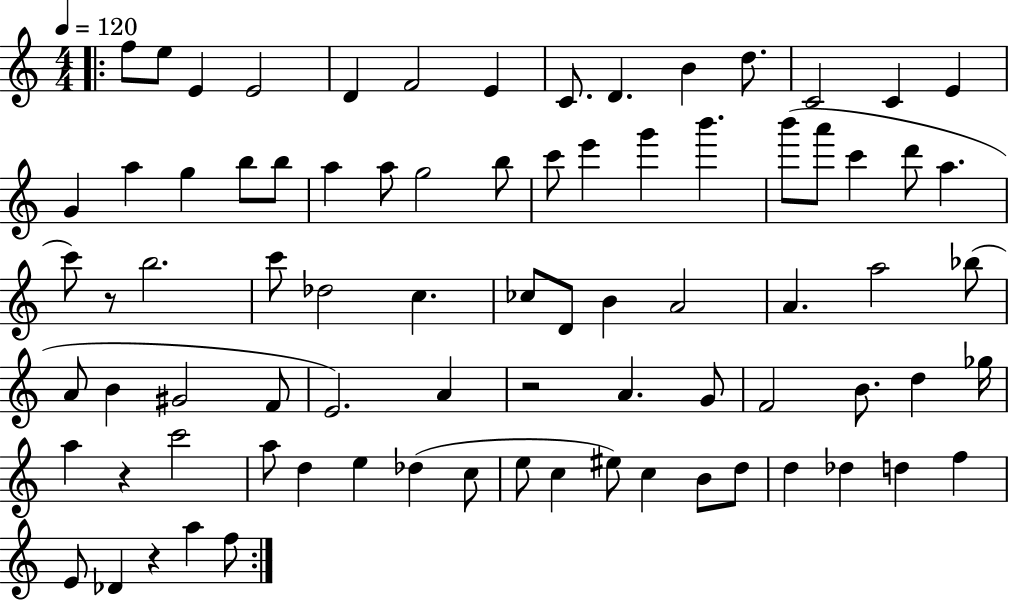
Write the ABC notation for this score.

X:1
T:
M:4/4
L:1/8
Q:1/4=120
K:C
|: f e E2 E4 | D2 F4 E2 | C3/2 D3 B2 d3/2 | C4 C2 E2 |
G2 a2 g2 b b | a2 a g4 b | c' e'2 g'2 b'3 | (b' a' c'2 d' a3 |
c') z b6 | c' _d4 c3 | _c D B2 A4 | A3 a4 (_b |
A B2 ^G4 F | E6) A2 | z4 A3 G | F4 B3/2 d2 _g/2 |
a2 z2 c'4 | a d2 e2 (_d2 c | e c2 ^e) c2 B d | d2 _d2 =d2 f2 |
E _D2 z2 a2 f :|